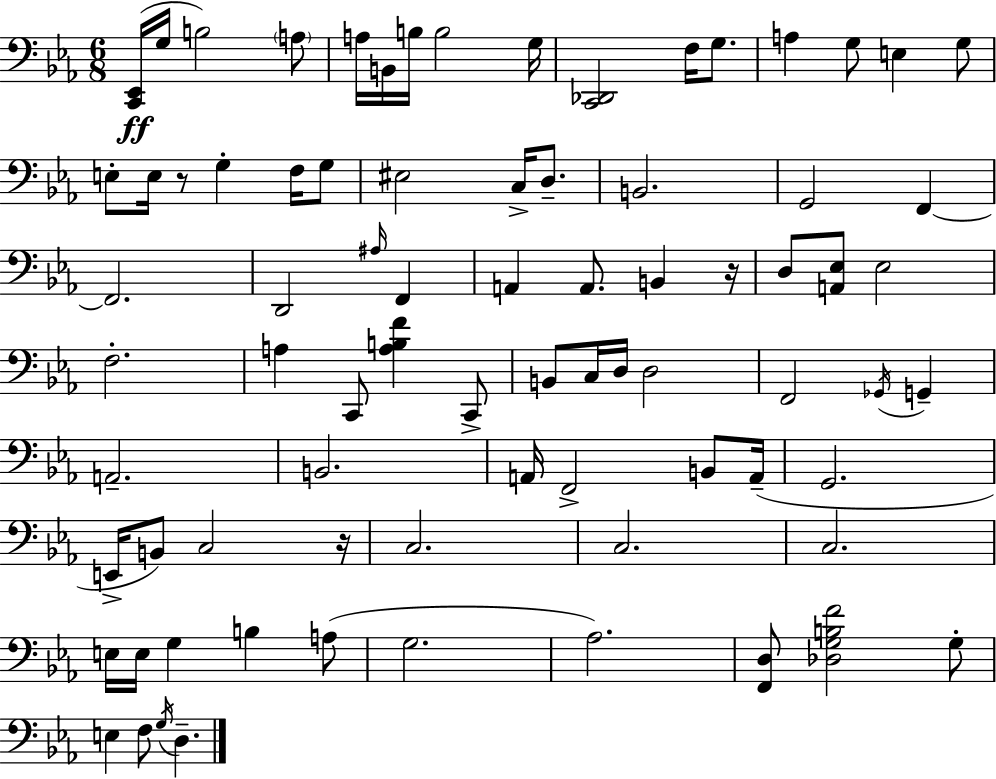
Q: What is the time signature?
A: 6/8